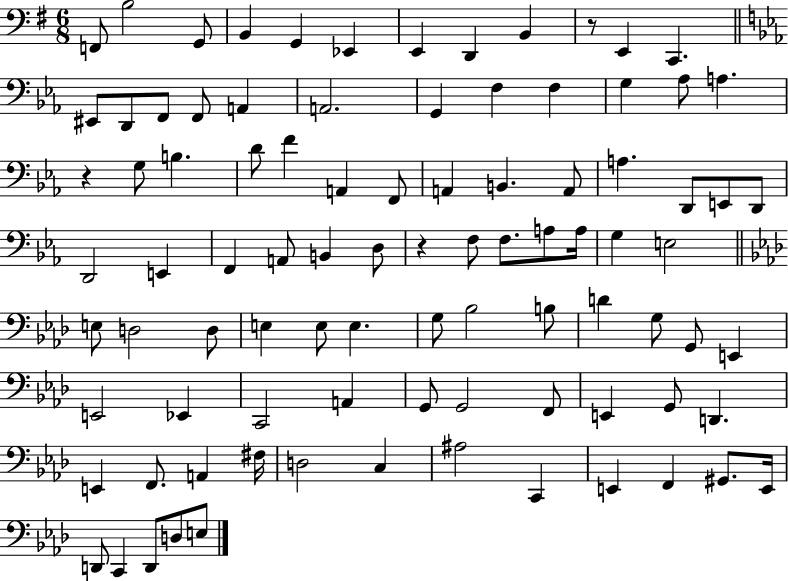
F2/e B3/h G2/e B2/q G2/q Eb2/q E2/q D2/q B2/q R/e E2/q C2/q. E#2/e D2/e F2/e F2/e A2/q A2/h. G2/q F3/q F3/q G3/q Ab3/e A3/q. R/q G3/e B3/q. D4/e F4/q A2/q F2/e A2/q B2/q. A2/e A3/q. D2/e E2/e D2/e D2/h E2/q F2/q A2/e B2/q D3/e R/q F3/e F3/e. A3/e A3/s G3/q E3/h E3/e D3/h D3/e E3/q E3/e E3/q. G3/e Bb3/h B3/e D4/q G3/e G2/e E2/q E2/h Eb2/q C2/h A2/q G2/e G2/h F2/e E2/q G2/e D2/q. E2/q F2/e. A2/q F#3/s D3/h C3/q A#3/h C2/q E2/q F2/q G#2/e. E2/s D2/e C2/q D2/e D3/e E3/e